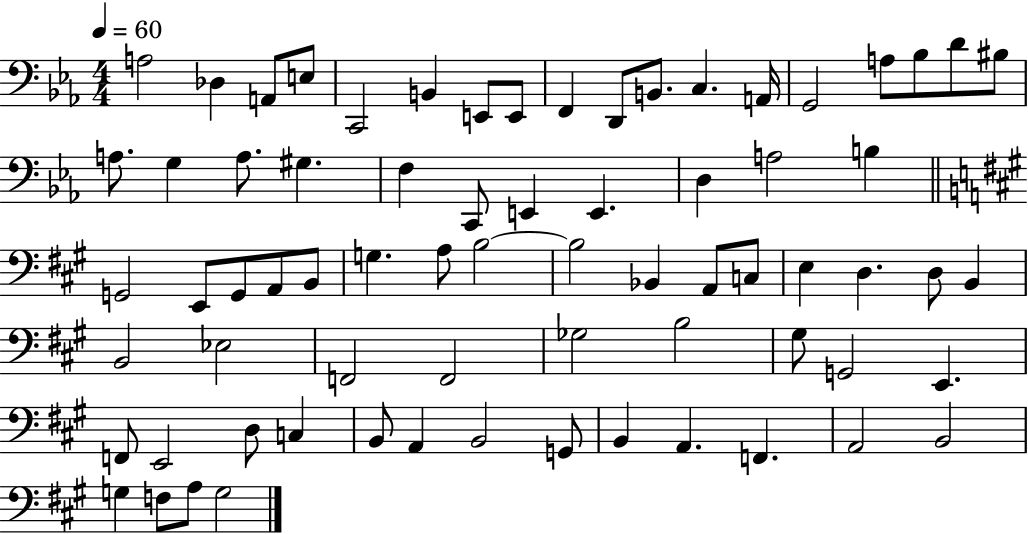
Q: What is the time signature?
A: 4/4